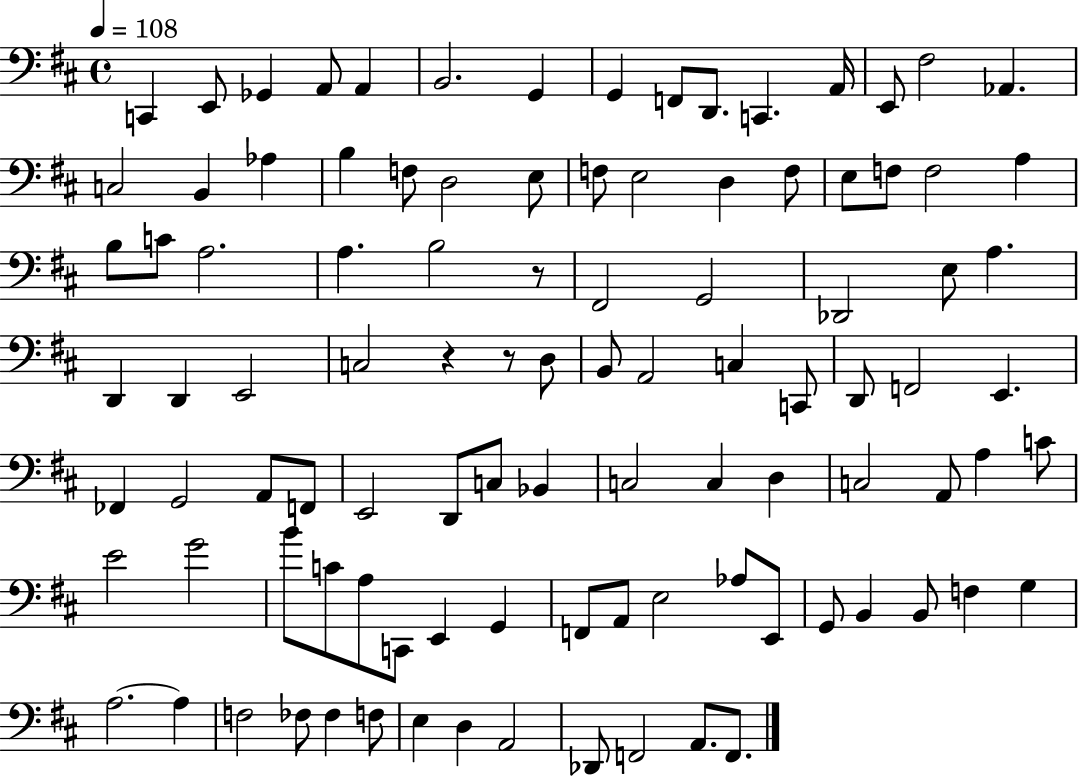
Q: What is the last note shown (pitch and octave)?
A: F2